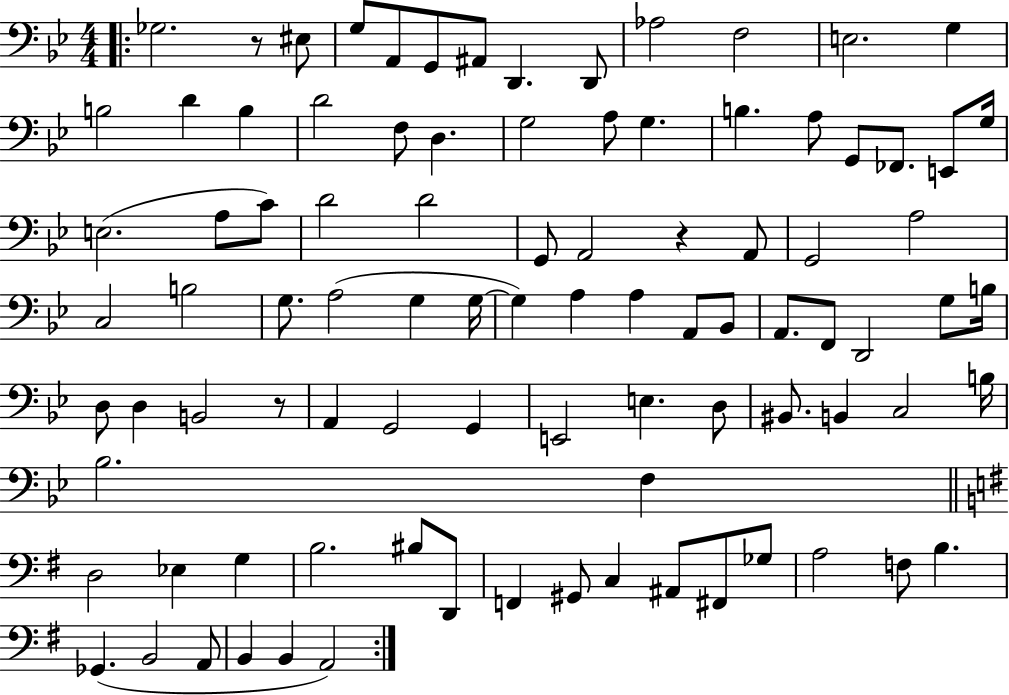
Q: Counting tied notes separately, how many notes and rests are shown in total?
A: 92